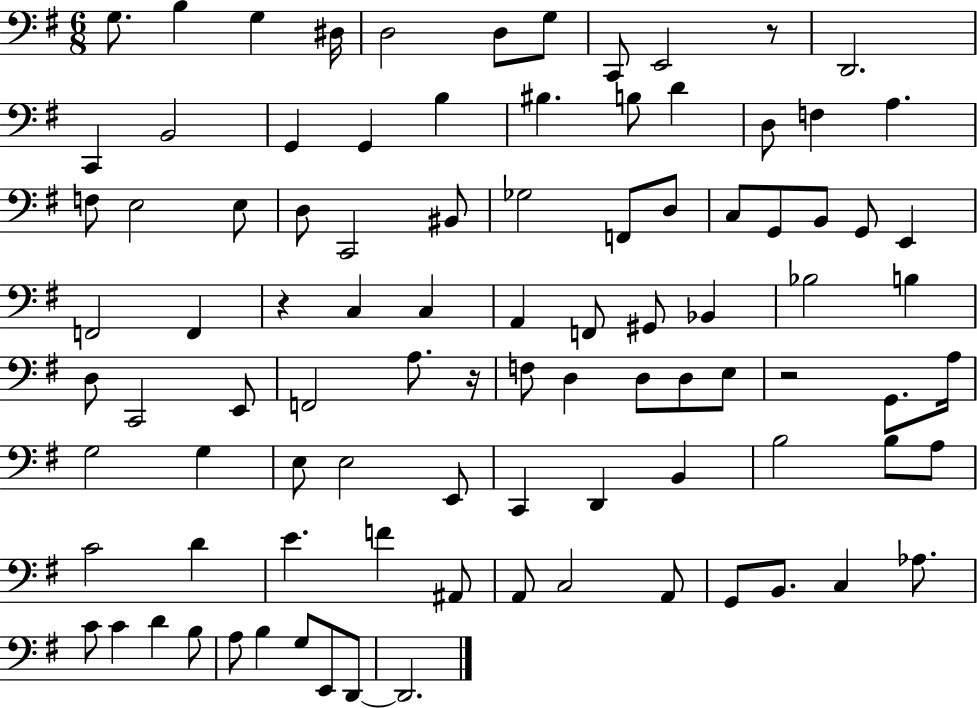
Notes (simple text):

G3/e. B3/q G3/q D#3/s D3/h D3/e G3/e C2/e E2/h R/e D2/h. C2/q B2/h G2/q G2/q B3/q B#3/q. B3/e D4/q D3/e F3/q A3/q. F3/e E3/h E3/e D3/e C2/h B#2/e Gb3/h F2/e D3/e C3/e G2/e B2/e G2/e E2/q F2/h F2/q R/q C3/q C3/q A2/q F2/e G#2/e Bb2/q Bb3/h B3/q D3/e C2/h E2/e F2/h A3/e. R/s F3/e D3/q D3/e D3/e E3/e R/h G2/e. A3/s G3/h G3/q E3/e E3/h E2/e C2/q D2/q B2/q B3/h B3/e A3/e C4/h D4/q E4/q. F4/q A#2/e A2/e C3/h A2/e G2/e B2/e. C3/q Ab3/e. C4/e C4/q D4/q B3/e A3/e B3/q G3/e E2/e D2/e D2/h.